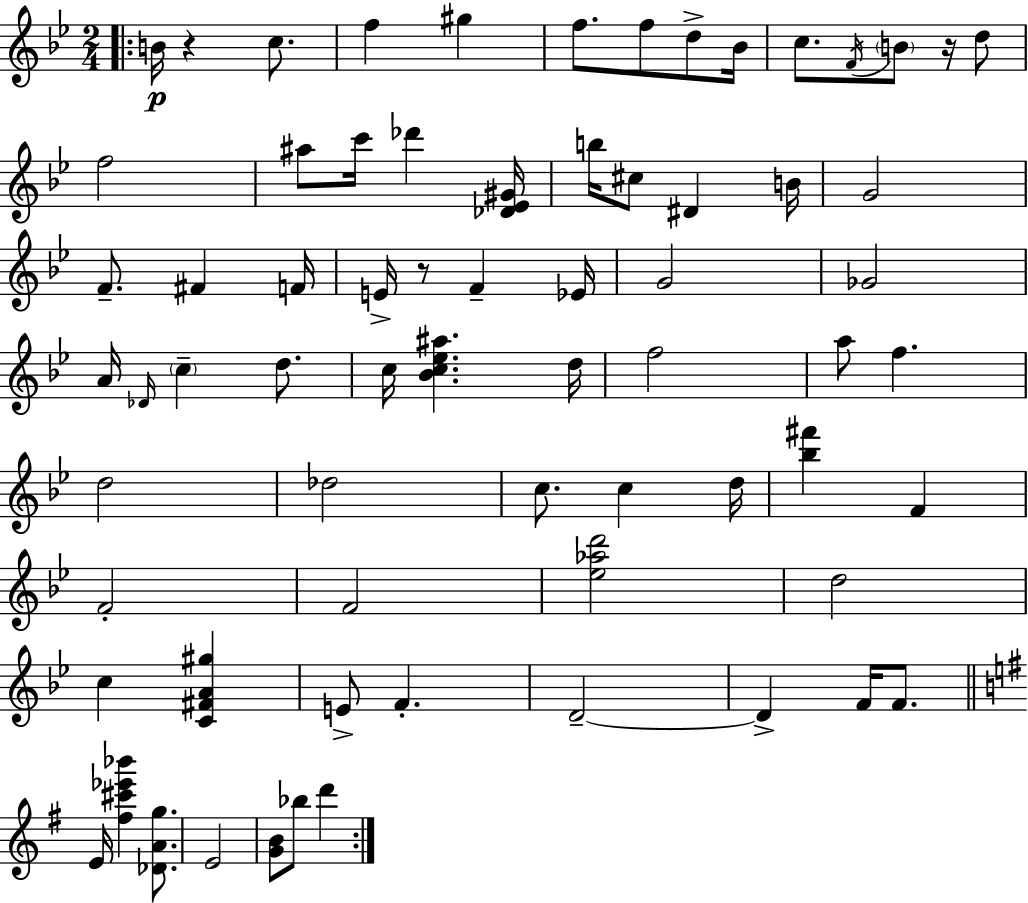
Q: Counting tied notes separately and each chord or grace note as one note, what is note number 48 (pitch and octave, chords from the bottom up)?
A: F4